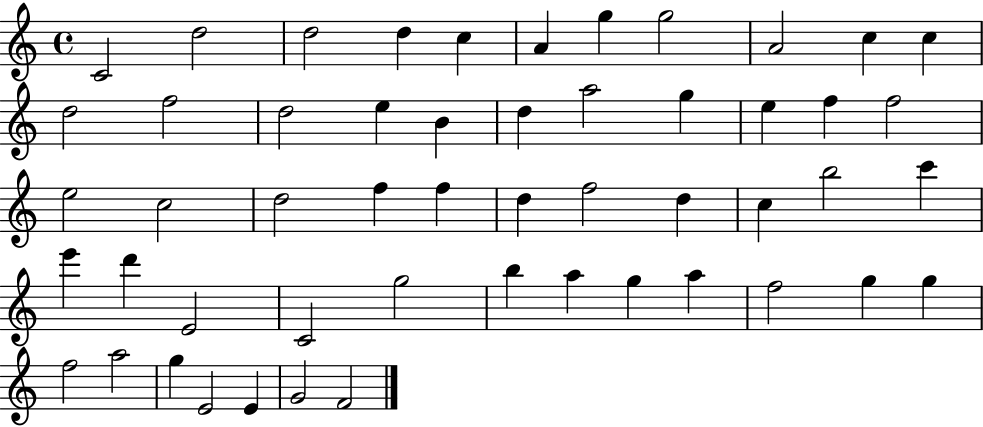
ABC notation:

X:1
T:
M:C
L:1/8
K:C
C4 d4 | d4 d2 c2 | A2 g2 g4 | A4 c2 c2 |
d4 f4 | d4 e2 B2 | d2 a4 g2 | e2 f2 f4 |
e4 c4 | d4 f2 f2 | d2 f4 d2 | c2 b4 c'2 |
e'2 d'2 E4 | C4 g4 | b2 a2 g2 a2 | f4 g2 g2 |
f4 a4 | g2 E4 E2 | G4 F4 |]